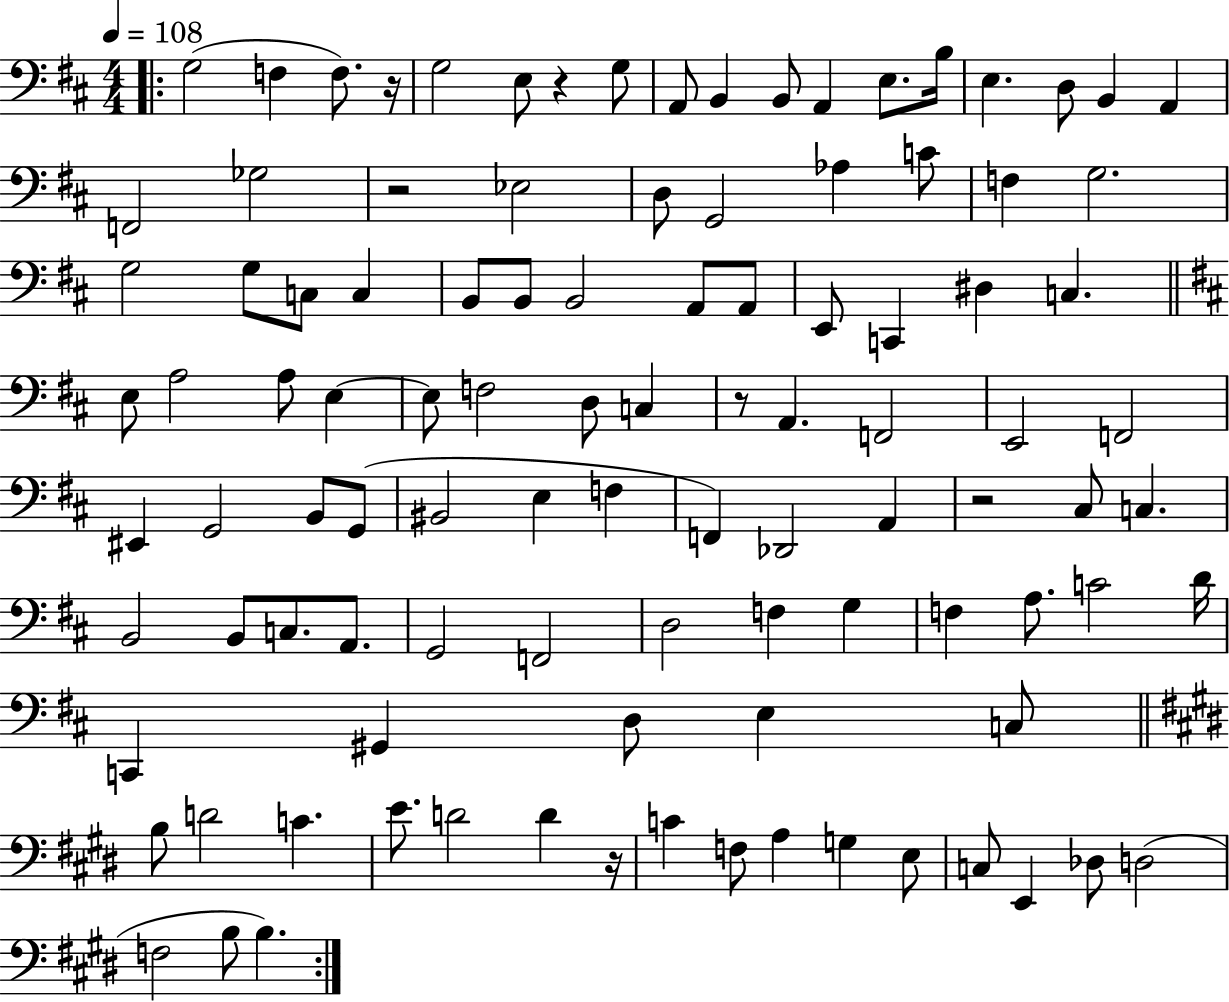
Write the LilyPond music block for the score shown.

{
  \clef bass
  \numericTimeSignature
  \time 4/4
  \key d \major
  \tempo 4 = 108
  \repeat volta 2 { \bar ".|:" g2( f4 f8.) r16 | g2 e8 r4 g8 | a,8 b,4 b,8 a,4 e8. b16 | e4. d8 b,4 a,4 | \break f,2 ges2 | r2 ees2 | d8 g,2 aes4 c'8 | f4 g2. | \break g2 g8 c8 c4 | b,8 b,8 b,2 a,8 a,8 | e,8 c,4 dis4 c4. | \bar "||" \break \key b \minor e8 a2 a8 e4~ | e8 f2 d8 c4 | r8 a,4. f,2 | e,2 f,2 | \break eis,4 g,2 b,8 g,8( | bis,2 e4 f4 | f,4) des,2 a,4 | r2 cis8 c4. | \break b,2 b,8 c8. a,8. | g,2 f,2 | d2 f4 g4 | f4 a8. c'2 d'16 | \break c,4 gis,4 d8 e4 c8 | \bar "||" \break \key e \major b8 d'2 c'4. | e'8. d'2 d'4 r16 | c'4 f8 a4 g4 e8 | c8 e,4 des8 d2( | \break f2 b8 b4.) | }
}